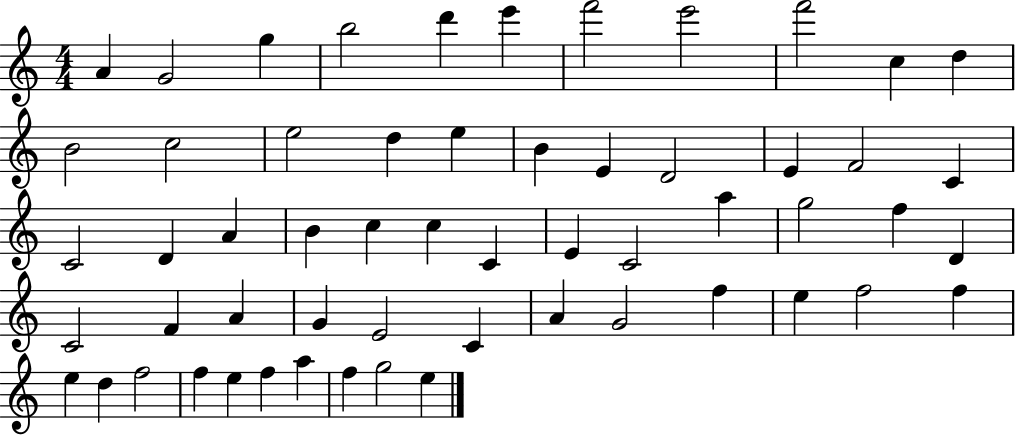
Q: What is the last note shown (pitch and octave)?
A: E5